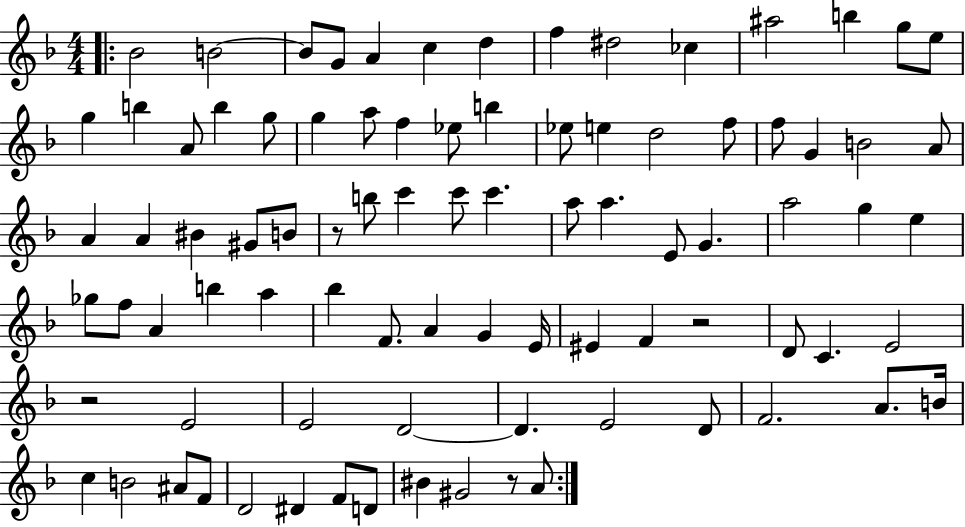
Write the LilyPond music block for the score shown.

{
  \clef treble
  \numericTimeSignature
  \time 4/4
  \key f \major
  \repeat volta 2 { \bar ".|:" bes'2 b'2~ | b'8 g'8 a'4 c''4 d''4 | f''4 dis''2 ces''4 | ais''2 b''4 g''8 e''8 | \break g''4 b''4 a'8 b''4 g''8 | g''4 a''8 f''4 ees''8 b''4 | ees''8 e''4 d''2 f''8 | f''8 g'4 b'2 a'8 | \break a'4 a'4 bis'4 gis'8 b'8 | r8 b''8 c'''4 c'''8 c'''4. | a''8 a''4. e'8 g'4. | a''2 g''4 e''4 | \break ges''8 f''8 a'4 b''4 a''4 | bes''4 f'8. a'4 g'4 e'16 | eis'4 f'4 r2 | d'8 c'4. e'2 | \break r2 e'2 | e'2 d'2~ | d'4. e'2 d'8 | f'2. a'8. b'16 | \break c''4 b'2 ais'8 f'8 | d'2 dis'4 f'8 d'8 | bis'4 gis'2 r8 a'8 | }
}